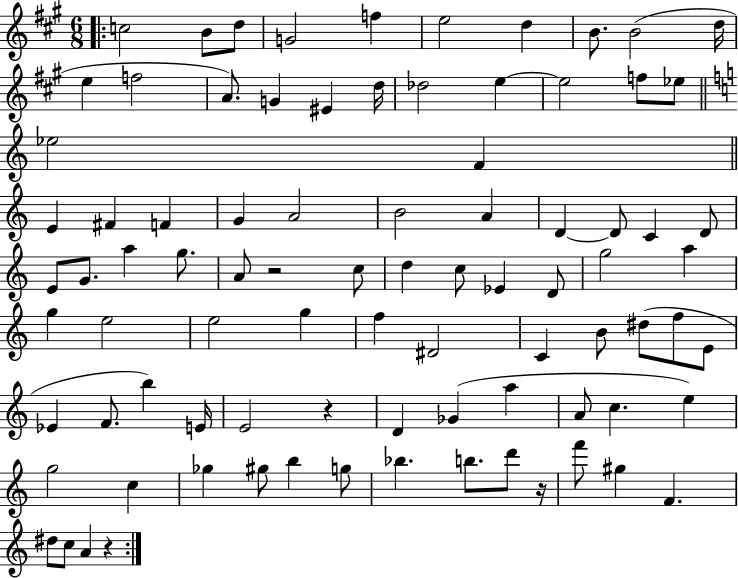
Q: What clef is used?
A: treble